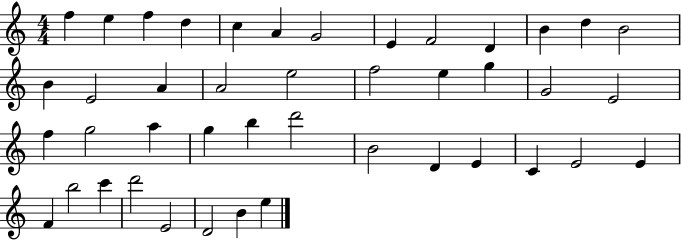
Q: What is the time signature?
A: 4/4